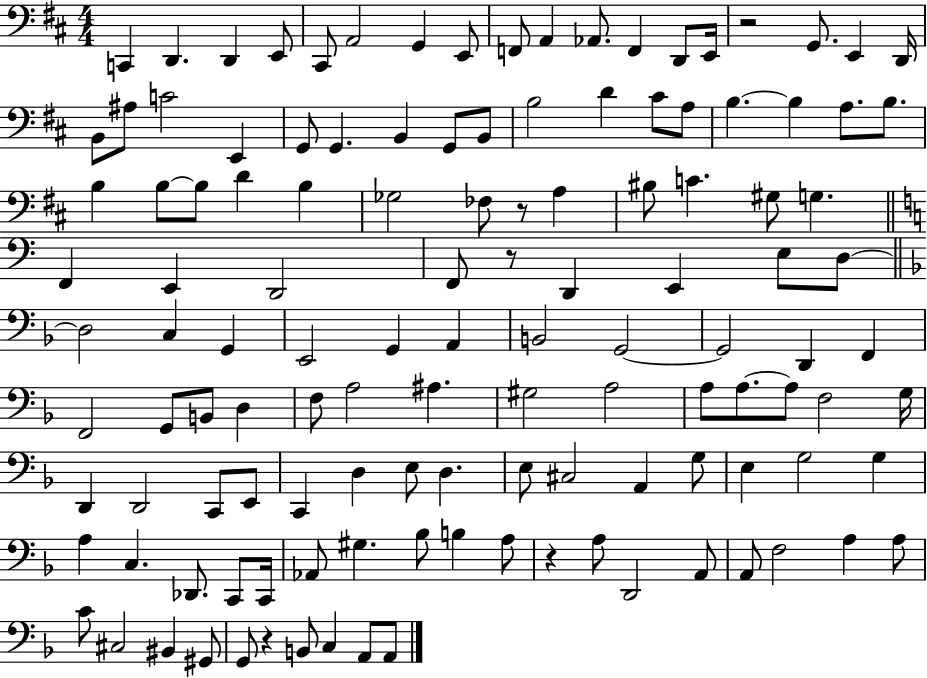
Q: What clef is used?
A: bass